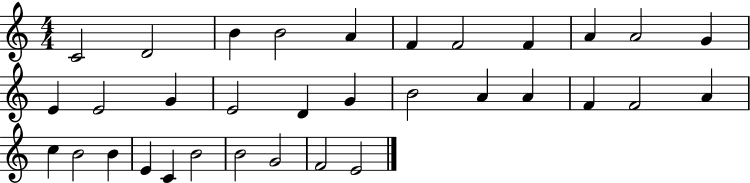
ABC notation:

X:1
T:
M:4/4
L:1/8
K:C
C4 D4 | B2 B4 A2 | F2 F4 F2 | A2 A4 G2 |
E2 E4 G2 | E4 D2 G2 | B4 A2 A2 | F2 F4 A2 |
c2 B4 B2 | E2 C2 B4 | B4 G4 | F4 E4 |]